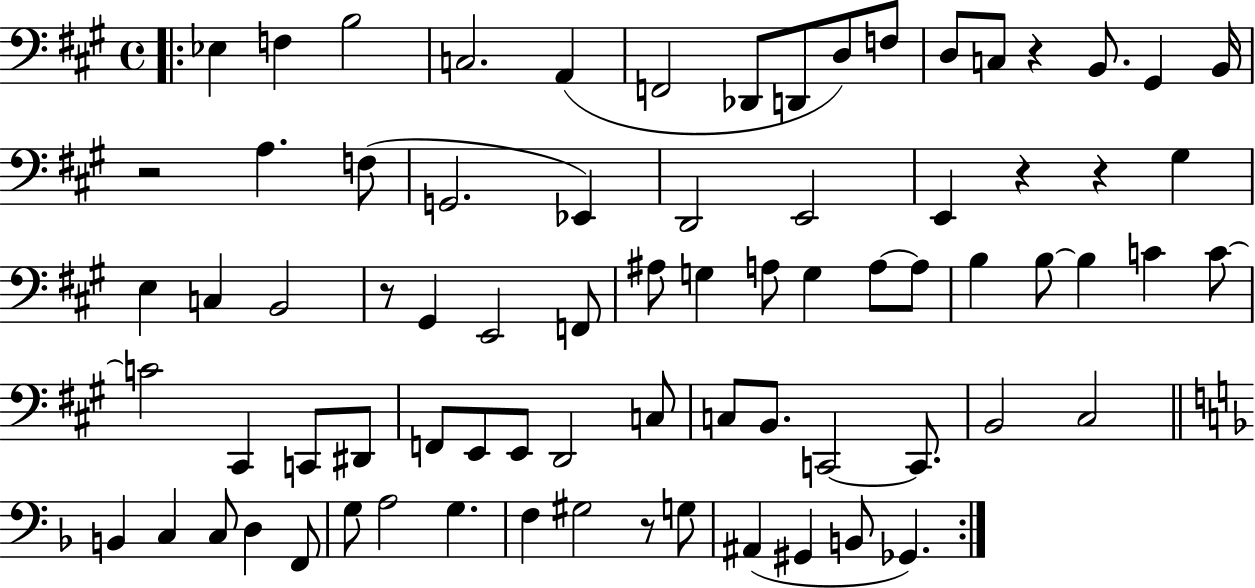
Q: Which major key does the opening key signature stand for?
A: A major